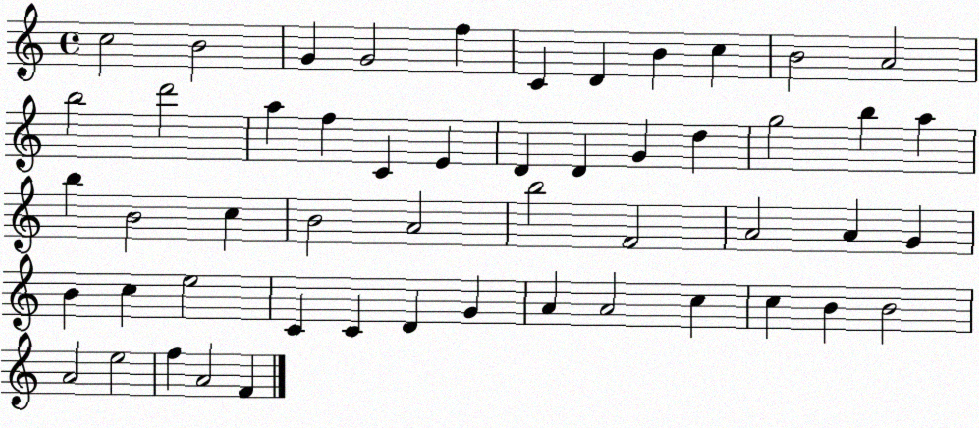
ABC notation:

X:1
T:
M:C
L:1/8
K:C
c4 B4 | G2 G4 f2 | C2 D2 B2 c2 | B4 A4 |
b4 d'4 | a2 f2 C2 E2 | D2 D2 G2 d2 | g4 b2 a2 |
b2 B4 c2 | B4 A4 | b4 F4 | A4 A2 G2 |
B2 c2 e4 | C2 C2 D2 G2 | A2 A4 c2 | c2 B2 B4 |
A4 e4 | f2 A4 F2 |]